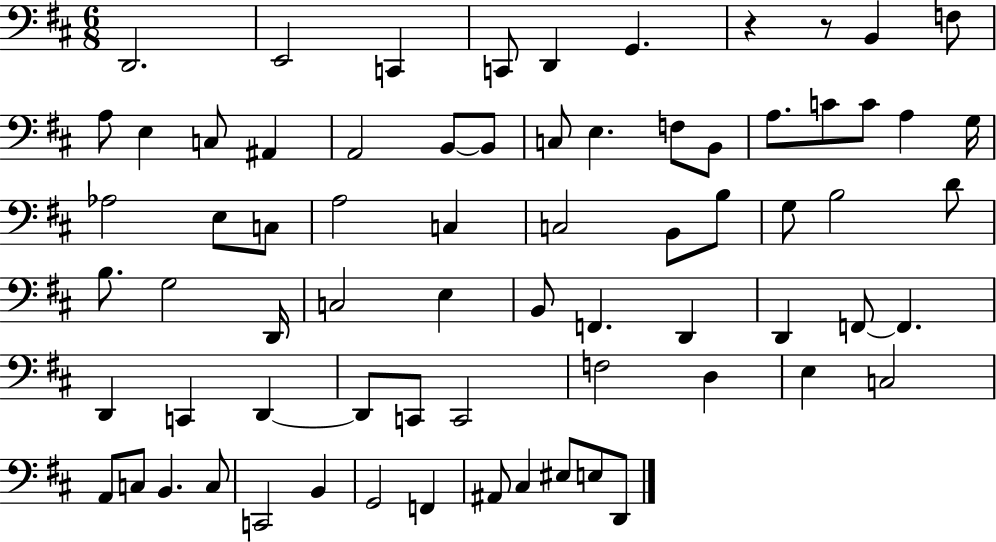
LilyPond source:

{
  \clef bass
  \numericTimeSignature
  \time 6/8
  \key d \major
  d,2. | e,2 c,4 | c,8 d,4 g,4. | r4 r8 b,4 f8 | \break a8 e4 c8 ais,4 | a,2 b,8~ b,8 | c8 e4. f8 b,8 | a8. c'8 c'8 a4 g16 | \break aes2 e8 c8 | a2 c4 | c2 b,8 b8 | g8 b2 d'8 | \break b8. g2 d,16 | c2 e4 | b,8 f,4. d,4 | d,4 f,8~ f,4. | \break d,4 c,4 d,4~ | d,8 c,8 c,2 | f2 d4 | e4 c2 | \break a,8 c8 b,4. c8 | c,2 b,4 | g,2 f,4 | ais,8 cis4 eis8 e8 d,8 | \break \bar "|."
}